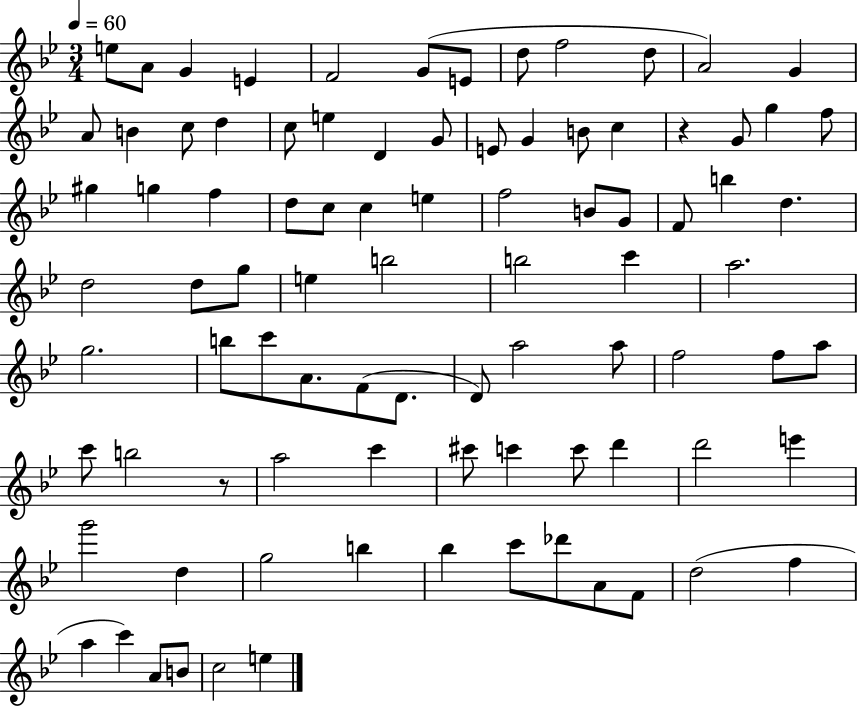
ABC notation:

X:1
T:
M:3/4
L:1/8
Q:1/4=60
K:Bb
=e A G2 =E2 | F4 (G =E | d f4 d | A4) G2 |
A =B2 c d2 | c =e2 D2 G | =E G2 =B c2 | z2 G g2 f |
^g2 =g2 f2 | d c c2 =e2 | f4 =B G | F =b2 d3 |
d4 d g | =e2 =b4 | =b4 c'2 | a6 |
g6 | =b c' A3/2 (F D3/2 | D) a4 a | f4 f a |
c' =b4 z | a4 c'2 | ^c' =c'2 =c' d'2 | d'4 =e'2 |
g'4 d2 | g4 =b2 | b2 c' _d' A F | (d4 f2 |
a2 c'2) A =B | c4 =e2 |]